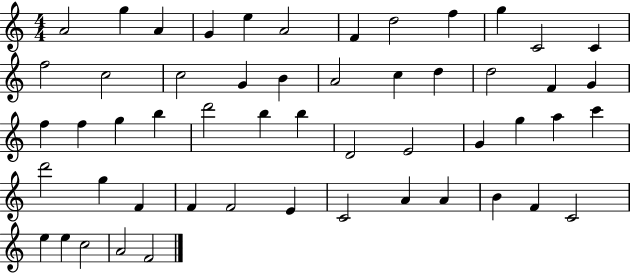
A4/h G5/q A4/q G4/q E5/q A4/h F4/q D5/h F5/q G5/q C4/h C4/q F5/h C5/h C5/h G4/q B4/q A4/h C5/q D5/q D5/h F4/q G4/q F5/q F5/q G5/q B5/q D6/h B5/q B5/q D4/h E4/h G4/q G5/q A5/q C6/q D6/h G5/q F4/q F4/q F4/h E4/q C4/h A4/q A4/q B4/q F4/q C4/h E5/q E5/q C5/h A4/h F4/h